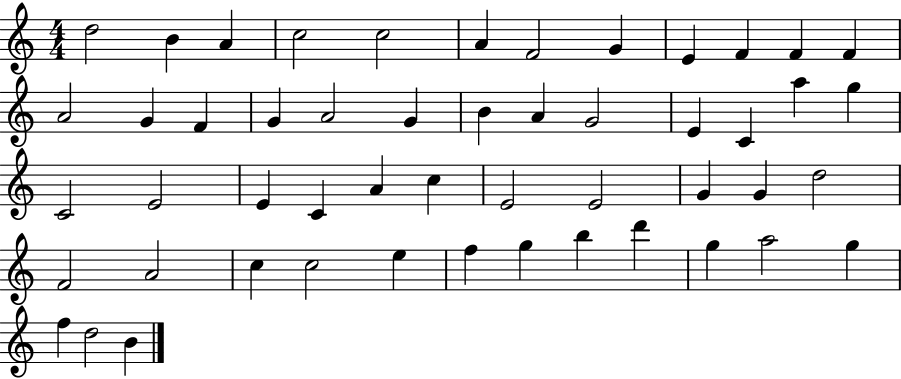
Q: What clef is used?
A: treble